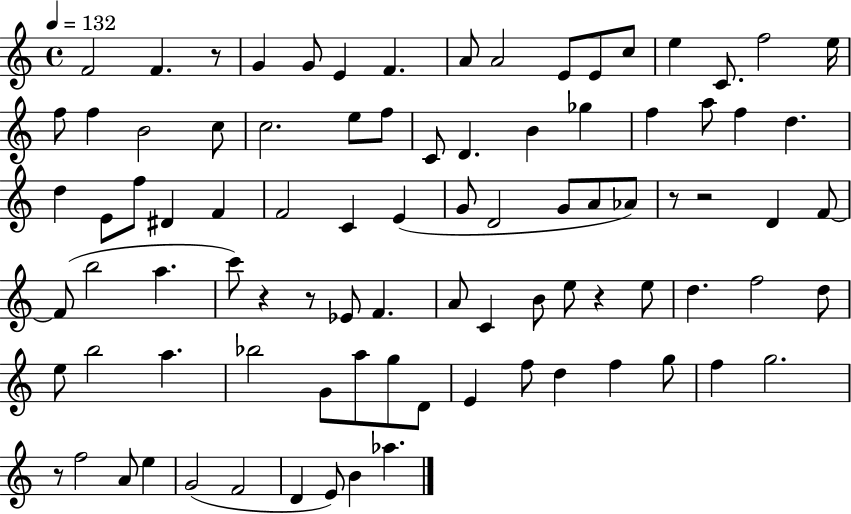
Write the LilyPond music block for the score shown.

{
  \clef treble
  \time 4/4
  \defaultTimeSignature
  \key c \major
  \tempo 4 = 132
  f'2 f'4. r8 | g'4 g'8 e'4 f'4. | a'8 a'2 e'8 e'8 c''8 | e''4 c'8. f''2 e''16 | \break f''8 f''4 b'2 c''8 | c''2. e''8 f''8 | c'8 d'4. b'4 ges''4 | f''4 a''8 f''4 d''4. | \break d''4 e'8 f''8 dis'4 f'4 | f'2 c'4 e'4( | g'8 d'2 g'8 a'8 aes'8) | r8 r2 d'4 f'8~ | \break f'8( b''2 a''4. | c'''8) r4 r8 ees'8 f'4. | a'8 c'4 b'8 e''8 r4 e''8 | d''4. f''2 d''8 | \break e''8 b''2 a''4. | bes''2 g'8 a''8 g''8 d'8 | e'4 f''8 d''4 f''4 g''8 | f''4 g''2. | \break r8 f''2 a'8 e''4 | g'2( f'2 | d'4 e'8) b'4 aes''4. | \bar "|."
}